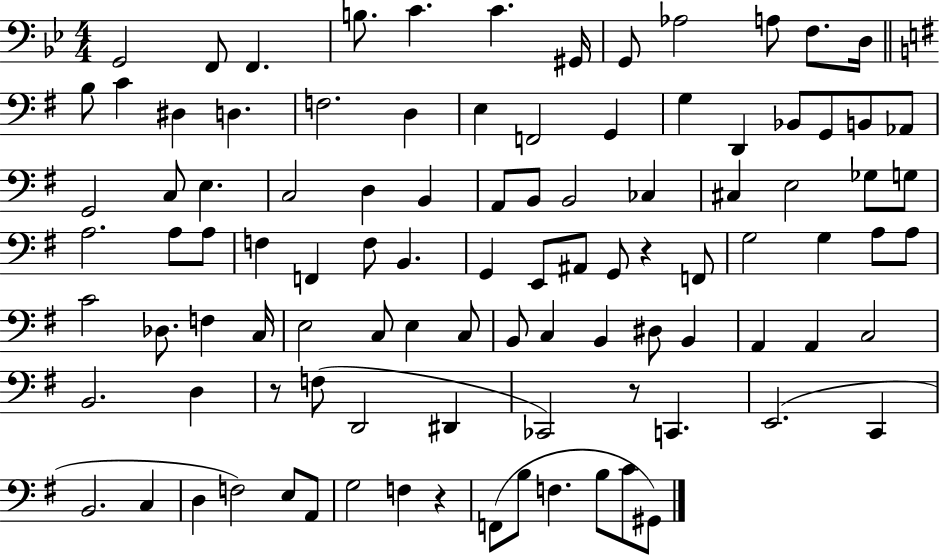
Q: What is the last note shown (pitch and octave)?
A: G#2